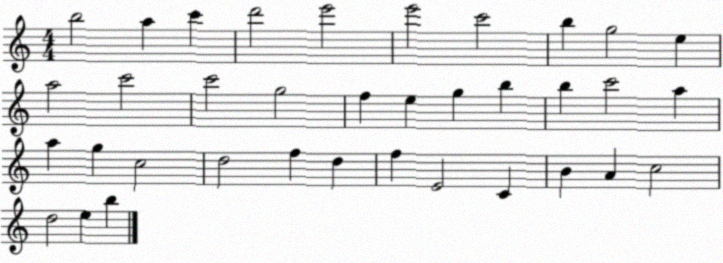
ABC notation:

X:1
T:
M:4/4
L:1/8
K:C
b4 a2 c'2 | d'4 e'4 | e'4 c'4 | b2 g4 e2 |
a4 c'4 | c'4 g4 | f2 e2 g2 b2 | b2 c'4 a2 |
a2 g2 c4 | d4 f2 d2 | f2 E4 C2 | B2 A2 c4 |
d4 e2 b2 |]